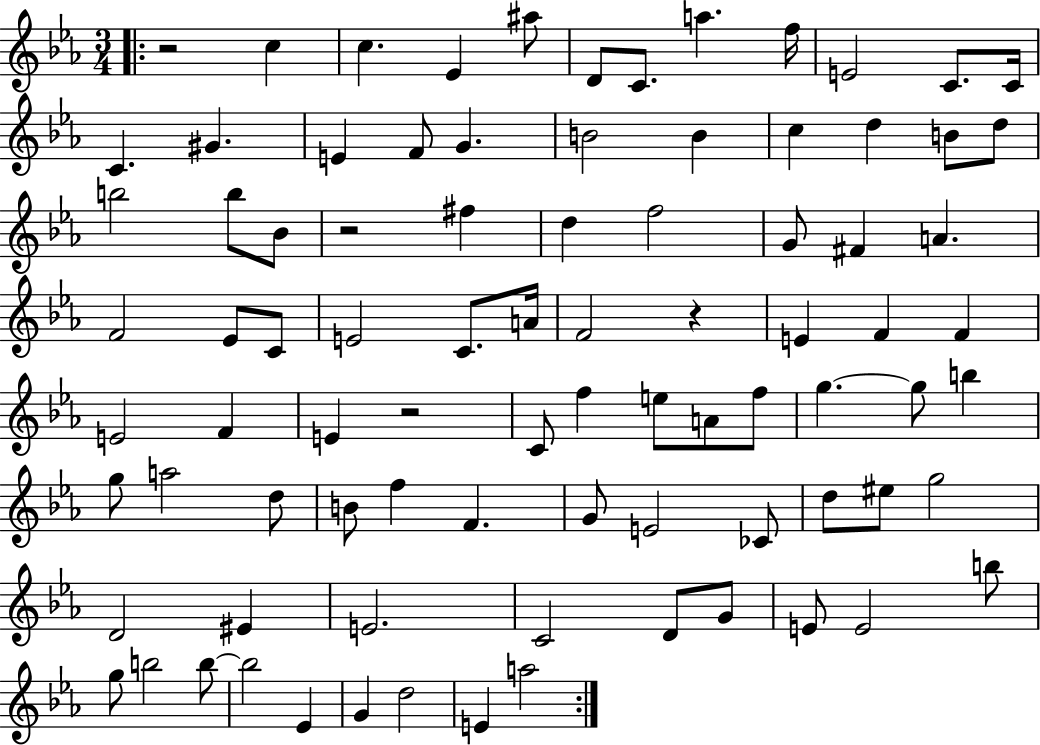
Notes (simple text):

R/h C5/q C5/q. Eb4/q A#5/e D4/e C4/e. A5/q. F5/s E4/h C4/e. C4/s C4/q. G#4/q. E4/q F4/e G4/q. B4/h B4/q C5/q D5/q B4/e D5/e B5/h B5/e Bb4/e R/h F#5/q D5/q F5/h G4/e F#4/q A4/q. F4/h Eb4/e C4/e E4/h C4/e. A4/s F4/h R/q E4/q F4/q F4/q E4/h F4/q E4/q R/h C4/e F5/q E5/e A4/e F5/e G5/q. G5/e B5/q G5/e A5/h D5/e B4/e F5/q F4/q. G4/e E4/h Cb4/e D5/e E#5/e G5/h D4/h E#4/q E4/h. C4/h D4/e G4/e E4/e E4/h B5/e G5/e B5/h B5/e B5/h Eb4/q G4/q D5/h E4/q A5/h